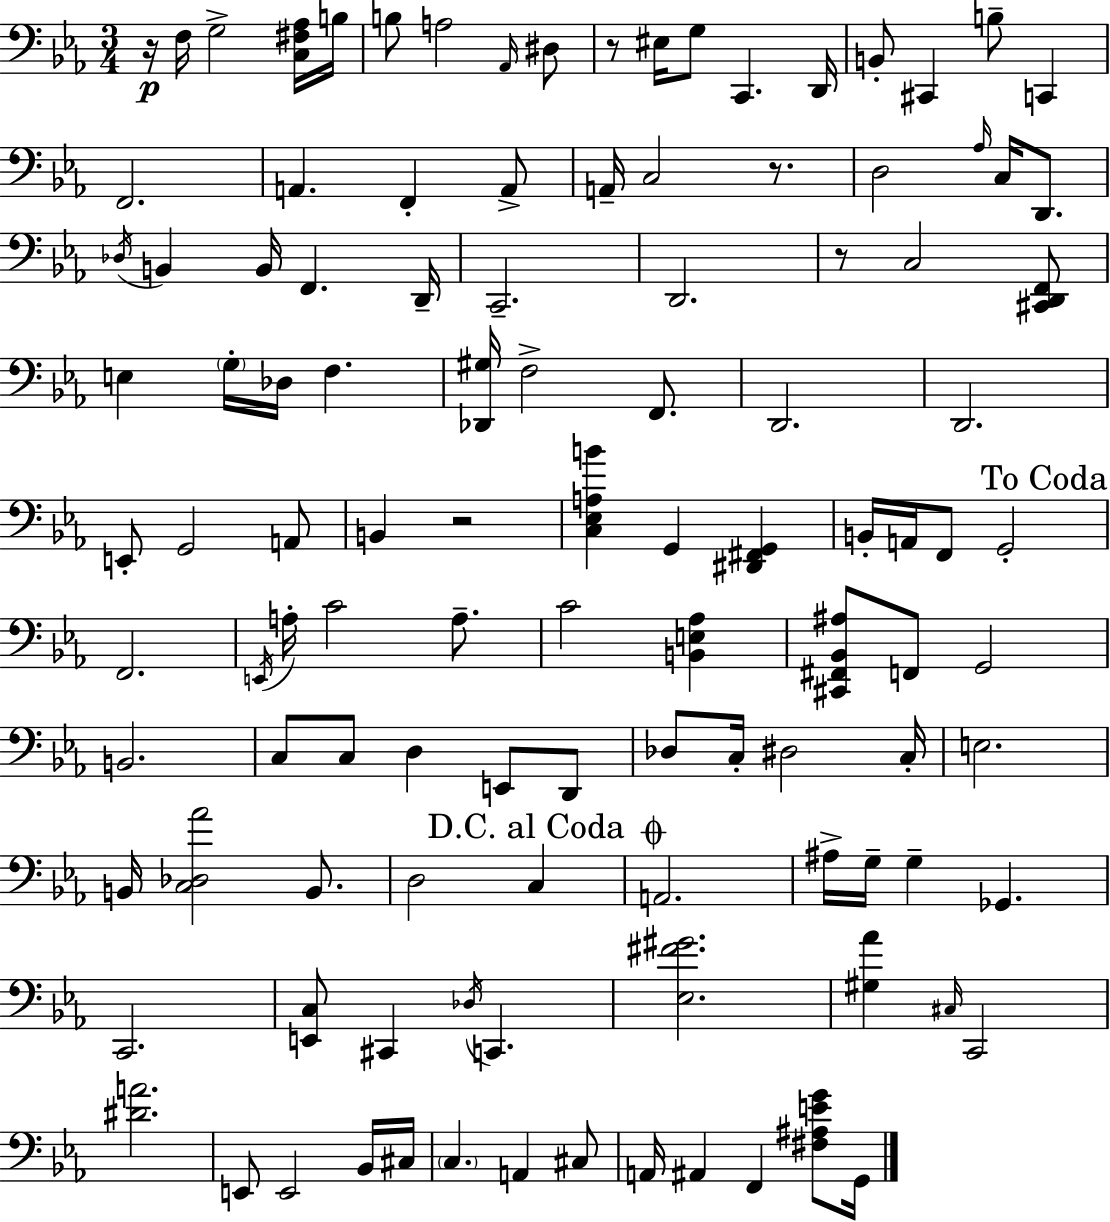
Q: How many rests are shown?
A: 5